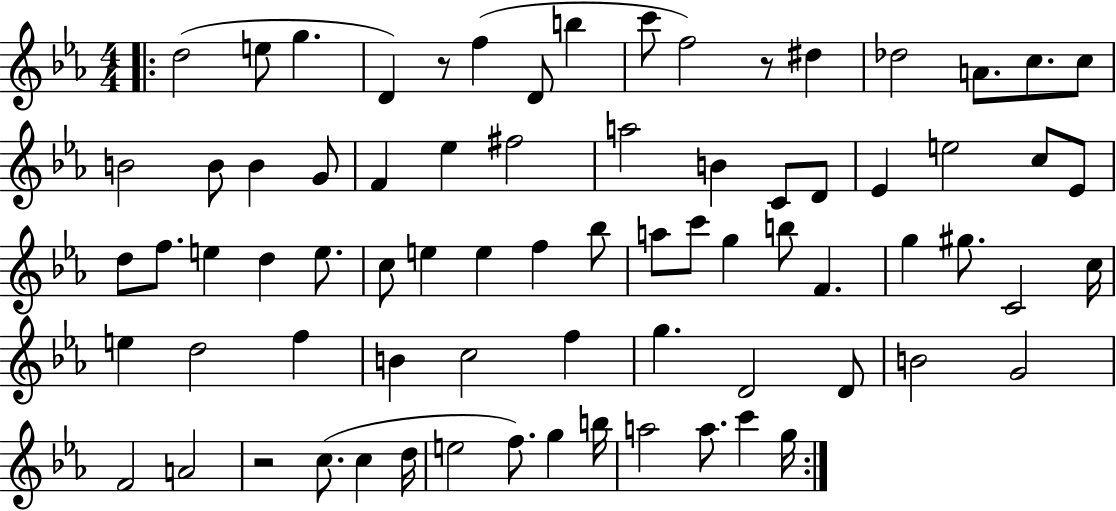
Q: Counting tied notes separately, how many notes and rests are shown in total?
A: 75